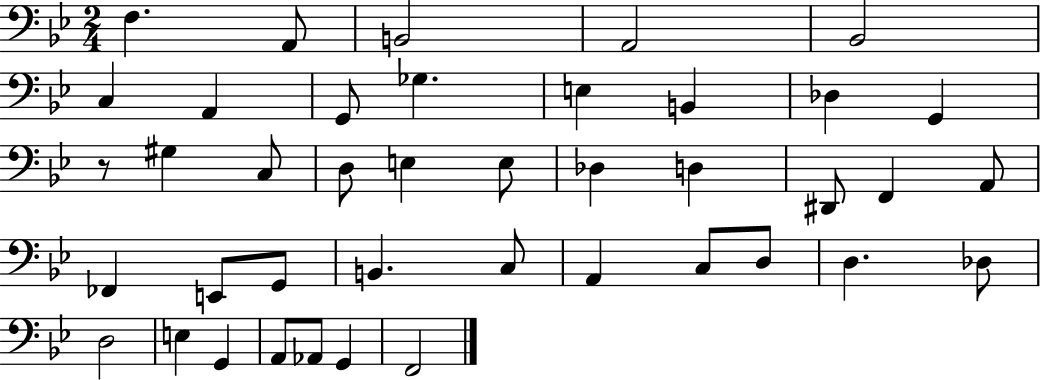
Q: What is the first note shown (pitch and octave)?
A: F3